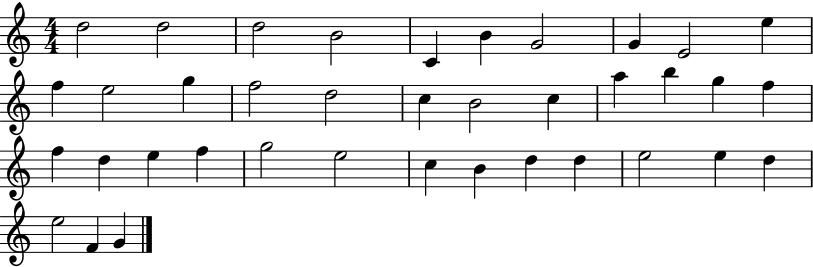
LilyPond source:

{
  \clef treble
  \numericTimeSignature
  \time 4/4
  \key c \major
  d''2 d''2 | d''2 b'2 | c'4 b'4 g'2 | g'4 e'2 e''4 | \break f''4 e''2 g''4 | f''2 d''2 | c''4 b'2 c''4 | a''4 b''4 g''4 f''4 | \break f''4 d''4 e''4 f''4 | g''2 e''2 | c''4 b'4 d''4 d''4 | e''2 e''4 d''4 | \break e''2 f'4 g'4 | \bar "|."
}